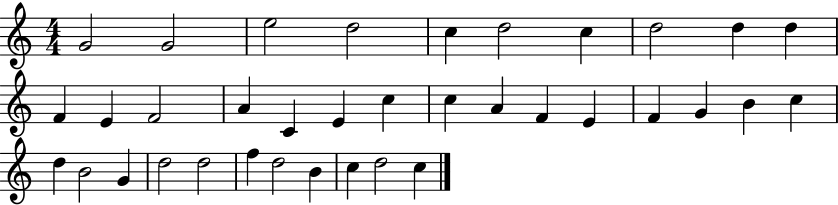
X:1
T:
M:4/4
L:1/8
K:C
G4 G4 | e4 d4 | c2 d4 c2 | d4 d2 d2 |
F2 E2 F4 | A2 C2 E2 c2 | c2 A2 F2 E2 | F2 G2 B2 c2 |
d2 B4 G2 | d4 d4 | f2 d4 B2 | c2 d4 c2 |]